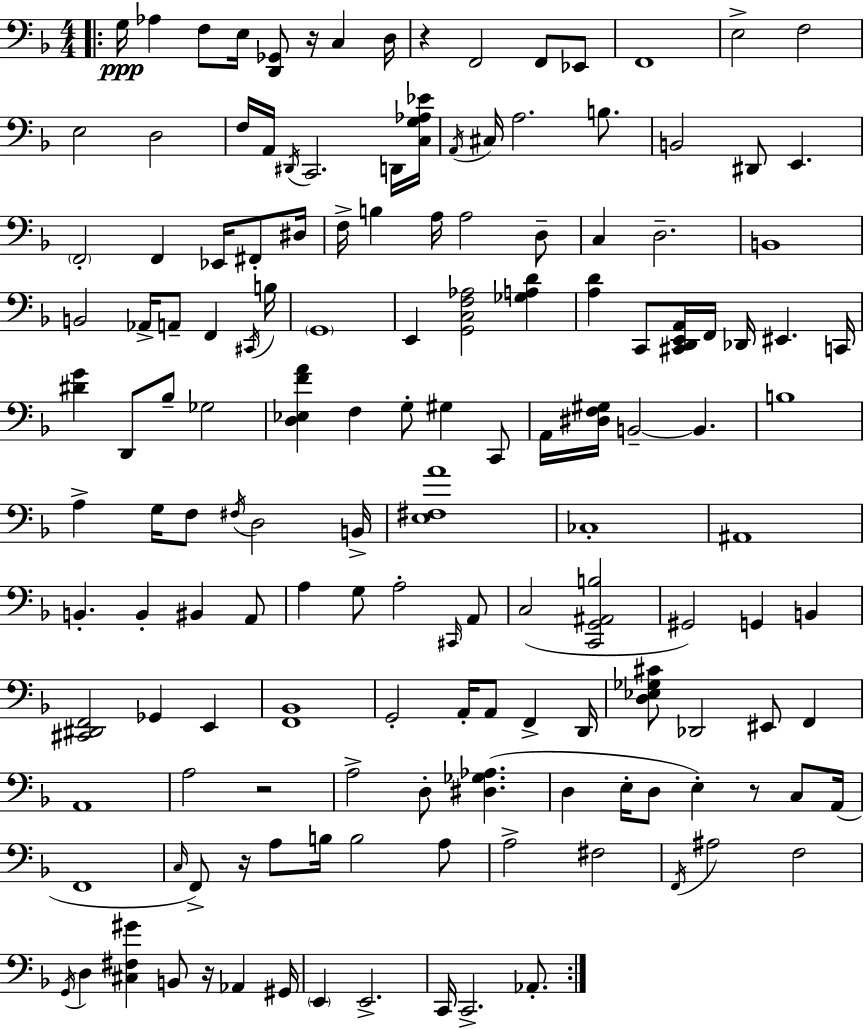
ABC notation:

X:1
T:
M:4/4
L:1/8
K:Dm clef=bass
|: !ppp!G,/2 _A,2 F, E,/2 [D,,_G,,] z/2 C,2 D,/2 | z2 F,,4 F,, _E,, | F,,8 | !accent!E,4 F,4 |
E,4 D,4 | F,/2 A,,/2 {/^D,,/2} C,,6 =D,,/2 [C,G,_A,_E]/2 | {/A,,/2} ^C,/2 A,6 =B,3/2 | =B,,4 ^D,, E,,3 |
.F,,4 F,,2 _E,,/2 .^F,, ^D,/2 | !accent!F,/2 =B,2 A,/2 A,4 !tenuto!D, | C,2 !tenuto!D,6 | =B,,8 |
=B,,4 !accent!_A,,/2 !tenuto!=A,, F,,2 {/^C,,/2} =B,/2 | G,,8 | E,,2 [G,,C,F,_A,]4 [_G,=A,D]2 | [A,D]2 C,, [^C,,D,,E,,A,,]/2 F,,/2 _D,,/2 ^E,,3 =C,,/2 |
[^DG]2 =D,, !tenuto!B, _G,4 | [D,_E,FA]2 F,2 .G, ^G,2 C,, | A,,/2 [^D,F,^G,]/2 !tenuto!=B,,4- =B,,3 | =B,8 |
!accent!A,2 G,/2 F, {/^F,/2} D,4 !accent!=B,,/2 | [E,^F,A]8 | ._C,8 | ^A,,8 |
.=B,,3 .=B,,2 ^B,,2 A,, | A,2 G, .A,4 {^C,,/2} A,, | (C,4 [C,,G,,^A,,=B,]4 | ^G,,4) =G,,2 =B,,2 |
[^C,,^D,,F,,]4 _G,,2 E,,2 | [F,,B,,]8 | .G,,4 .A,,/2 A,, !accent!F,,2 D,,/2 | [D,_E,_G,^C] _D,,4 ^E,, F,,2 |
A,,8 | A,4 z4 | !accent!A,4 .D, ([^D,_G,_A,]3 | D,2 .E,/2 D, .E,2) z C, (A,,/2 |
F,,8 | {C,/2} !accent!F,,) z/2 A, =B,/2 =B,4 A, | !accent!A,4 ^F,4 | {/F,,/2} ^A,4 F,4 |
{/G,,/2} D,2 [^C,^F,^G]2 =B,, z/2 _A,,2 ^G,,/2 | E,,2 !accent!E,,6 | C,,/2 !accent!C,,6 ._A,,3/2 :|